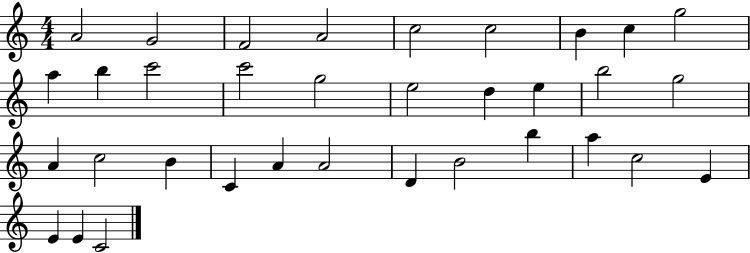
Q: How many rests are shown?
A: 0